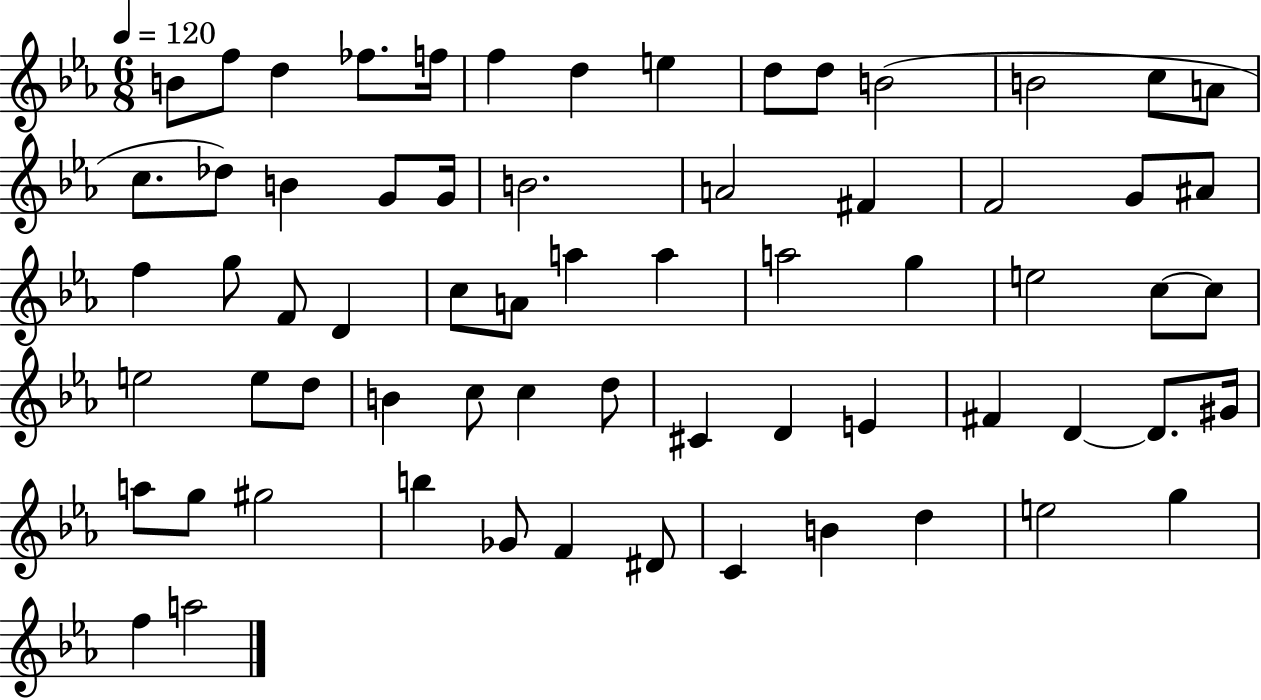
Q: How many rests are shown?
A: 0